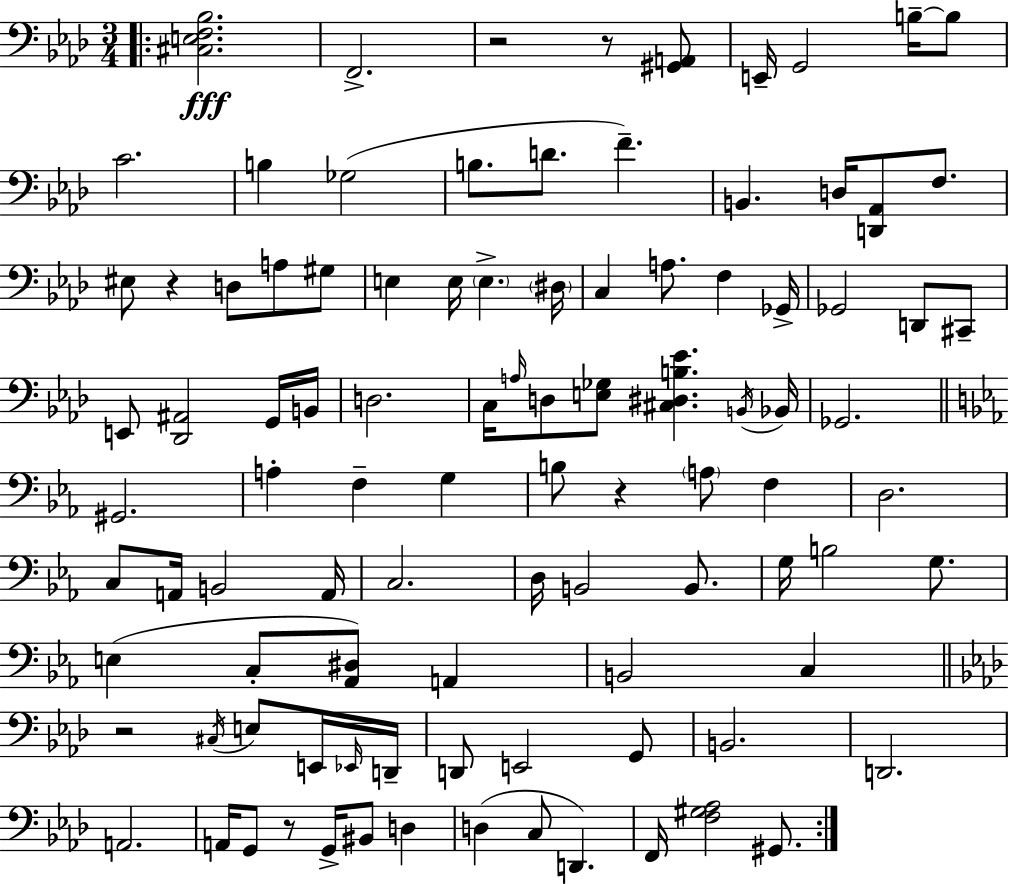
[C#3,E3,F3,Bb3]/h. F2/h. R/h R/e [G#2,A2]/e E2/s G2/h B3/s B3/e C4/h. B3/q Gb3/h B3/e. D4/e. F4/q. B2/q. D3/s [D2,Ab2]/e F3/e. E#3/e R/q D3/e A3/e G#3/e E3/q E3/s E3/q. D#3/s C3/q A3/e. F3/q Gb2/s Gb2/h D2/e C#2/e E2/e [Db2,A#2]/h G2/s B2/s D3/h. C3/s {A3/s} D3/e [E3,Gb3]/e [C#3,D#3,B3,Eb4]/q. {B2/s} Bb2/s Gb2/h. G#2/h. A3/q F3/q G3/q B3/e R/q A3/e F3/q D3/h. C3/e A2/s B2/h A2/s C3/h. D3/s B2/h B2/e. G3/s B3/h G3/e. E3/q C3/e [Ab2,D#3]/e A2/q B2/h C3/q R/h {C#3/s} E3/e E2/s {Eb2/s} D2/s D2/e E2/h G2/e B2/h. D2/h. A2/h. A2/s G2/e R/e G2/s B#2/e D3/q D3/q C3/e D2/q. F2/s [F3,G#3,Ab3]/h G#2/e.